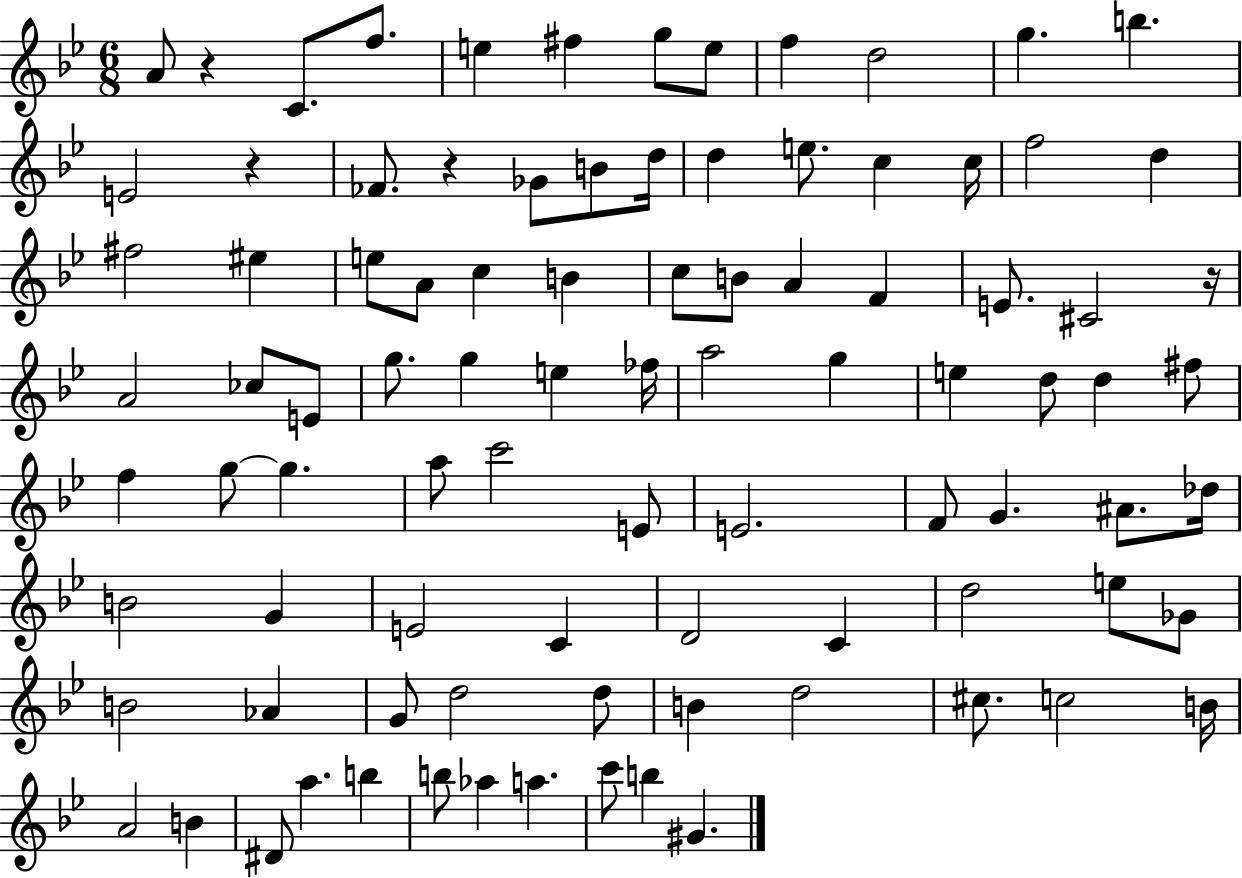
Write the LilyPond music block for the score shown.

{
  \clef treble
  \numericTimeSignature
  \time 6/8
  \key bes \major
  a'8 r4 c'8. f''8. | e''4 fis''4 g''8 e''8 | f''4 d''2 | g''4. b''4. | \break e'2 r4 | fes'8. r4 ges'8 b'8 d''16 | d''4 e''8. c''4 c''16 | f''2 d''4 | \break fis''2 eis''4 | e''8 a'8 c''4 b'4 | c''8 b'8 a'4 f'4 | e'8. cis'2 r16 | \break a'2 ces''8 e'8 | g''8. g''4 e''4 fes''16 | a''2 g''4 | e''4 d''8 d''4 fis''8 | \break f''4 g''8~ g''4. | a''8 c'''2 e'8 | e'2. | f'8 g'4. ais'8. des''16 | \break b'2 g'4 | e'2 c'4 | d'2 c'4 | d''2 e''8 ges'8 | \break b'2 aes'4 | g'8 d''2 d''8 | b'4 d''2 | cis''8. c''2 b'16 | \break a'2 b'4 | dis'8 a''4. b''4 | b''8 aes''4 a''4. | c'''8 b''4 gis'4. | \break \bar "|."
}